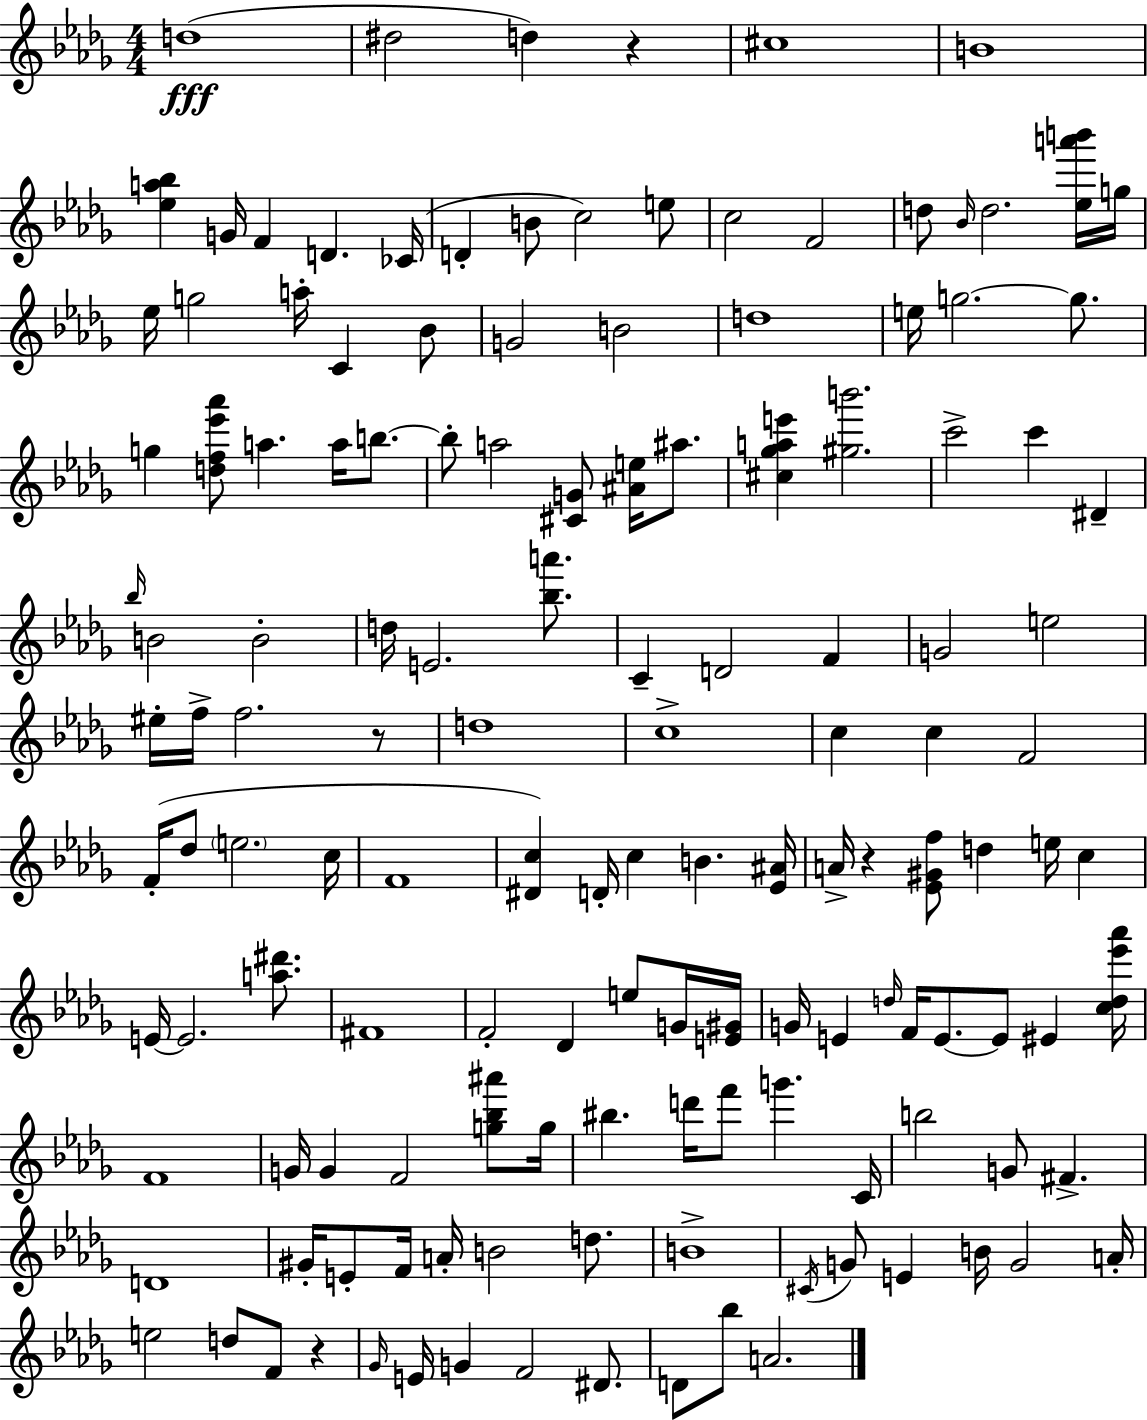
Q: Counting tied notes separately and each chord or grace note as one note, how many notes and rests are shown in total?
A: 141